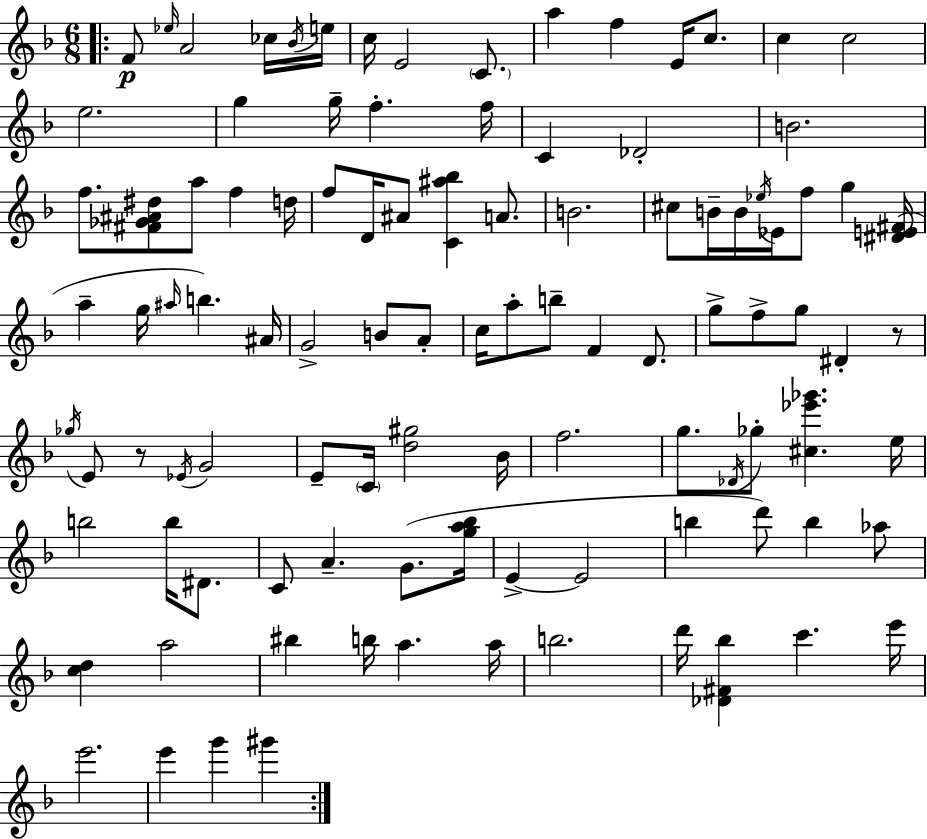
F4/e {Eb5/s} A4/h Cb5/s {Bb4/s} E5/s C5/s E4/h C4/e. A5/q F5/q E4/s C5/e. C5/q C5/h E5/h. G5/q G5/s F5/q. F5/s C4/q Db4/h B4/h. F5/e. [F#4,Gb4,A#4,D#5]/e A5/e F5/q D5/s F5/e D4/s A#4/e [C4,A#5,Bb5]/q A4/e. B4/h. C#5/e B4/s B4/s {Eb5/s} Eb4/s F5/e G5/q [D#4,E4,F#4]/s A5/q G5/s {A#5/s} B5/q. A#4/s G4/h B4/e A4/e C5/s A5/e B5/e F4/q D4/e. G5/e F5/e G5/e D#4/q R/e {Gb5/s} E4/e R/e {Eb4/s} G4/h E4/e C4/s [D5,G#5]/h Bb4/s F5/h. G5/e. {Db4/s} Gb5/e [C#5,Eb6,Gb6]/q. E5/s B5/h B5/s D#4/e. C4/e A4/q. G4/e. [G5,A5,Bb5]/s E4/q E4/h B5/q D6/e B5/q Ab5/e [C5,D5]/q A5/h B#5/q B5/s A5/q. A5/s B5/h. D6/s [Db4,F#4,Bb5]/q C6/q. E6/s E6/h. E6/q G6/q G#6/q